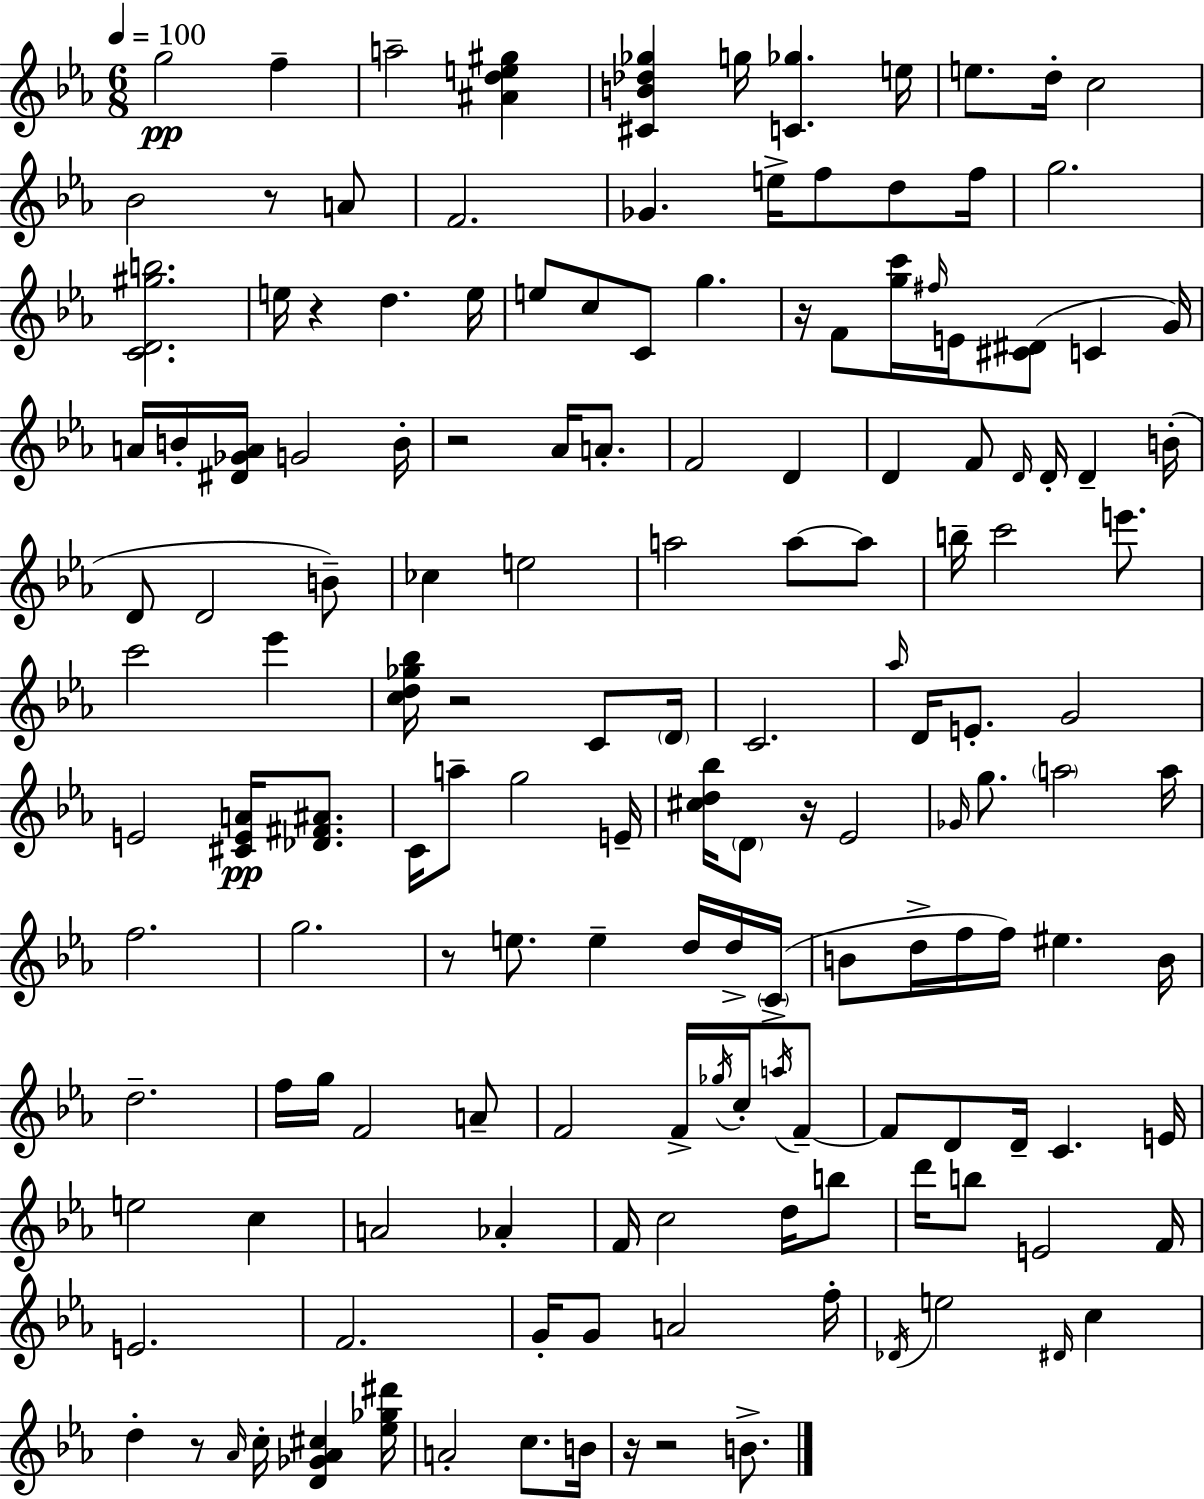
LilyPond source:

{
  \clef treble
  \numericTimeSignature
  \time 6/8
  \key c \minor
  \tempo 4 = 100
  g''2\pp f''4-- | a''2-- <ais' d'' e'' gis''>4 | <cis' b' des'' ges''>4 g''16 <c' ges''>4. e''16 | e''8. d''16-. c''2 | \break bes'2 r8 a'8 | f'2. | ges'4. e''16-> f''8 d''8 f''16 | g''2. | \break <c' d' gis'' b''>2. | e''16 r4 d''4. e''16 | e''8 c''8 c'8 g''4. | r16 f'8 <g'' c'''>16 \grace { fis''16 } e'16 <cis' dis'>8( c'4 g'16) | \break a'16 b'16-. <dis' ges' a'>16 g'2 b'16-. | r2 aes'16 a'8.-. | f'2 d'4 | d'4 f'8 \grace { d'16 } d'16-. d'4-- b'16-.( | \break d'8 d'2 b'8--) | ces''4 e''2 | a''2 a''8~ a''8 | b''16-- c'''2 e'''8. | \break c'''2 ees'''4 | <c'' d'' ges'' bes''>16 r2 c'8 \parenthesize d'16 | c'2. | \grace { aes''16 } d'16 e'8.-. g'2 | \break e'2 <cis' e' a'>16\pp <des' fis' ais'>8. | c'16 a''8-- g''2 e'16-- | <cis'' d'' bes''>16 \parenthesize d'8 r16 ees'2 | \grace { ges'16 } g''8. \parenthesize a''2 a''16 | \break f''2. | g''2. | r8 e''8. e''4-- d''16 d''16-> \parenthesize c'16->( | b'8 d''16-> f''16 f''16) eis''4. b'16 | \break d''2.-- | f''16 g''16 f'2 a'8-- | f'2 f'16-> \acciaccatura { ges''16 } c''16-. \acciaccatura { a''16 } f'8--~ | f'8 d'8 d'16-- c'4. e'16 | \break e''2 c''4 | a'2 aes'4-. | f'16 c''2 d''16 b''8 | d'''16 b''8 e'2 f'16 | \break e'2. | f'2. | g'16-. g'8 a'2 f''16-. | \acciaccatura { des'16 } e''2 \grace { dis'16 } c''4 | \break d''4-. r8 \grace { aes'16 } c''16-. <d' ges' aes' cis''>4 <ees'' ges'' dis'''>16 | a'2-. c''8. b'16 | r16 r2 b'8.-> | \bar "|."
}